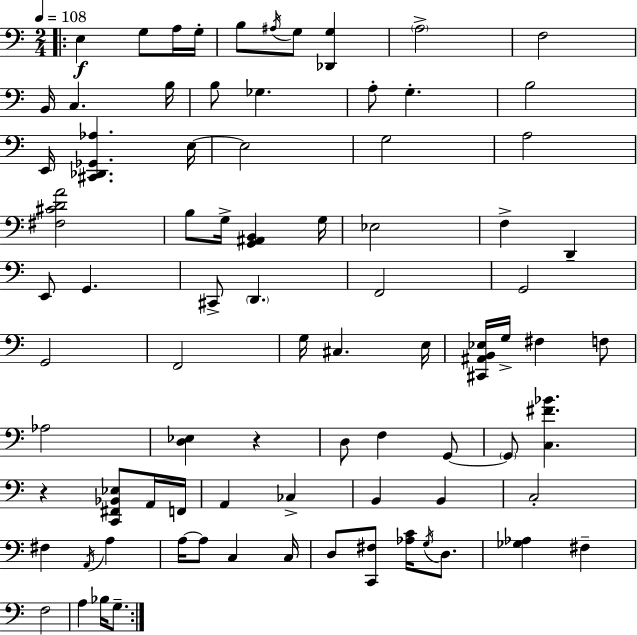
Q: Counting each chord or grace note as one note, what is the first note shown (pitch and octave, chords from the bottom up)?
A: E3